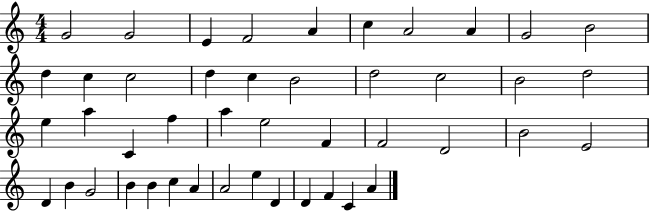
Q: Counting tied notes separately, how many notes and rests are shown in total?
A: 45